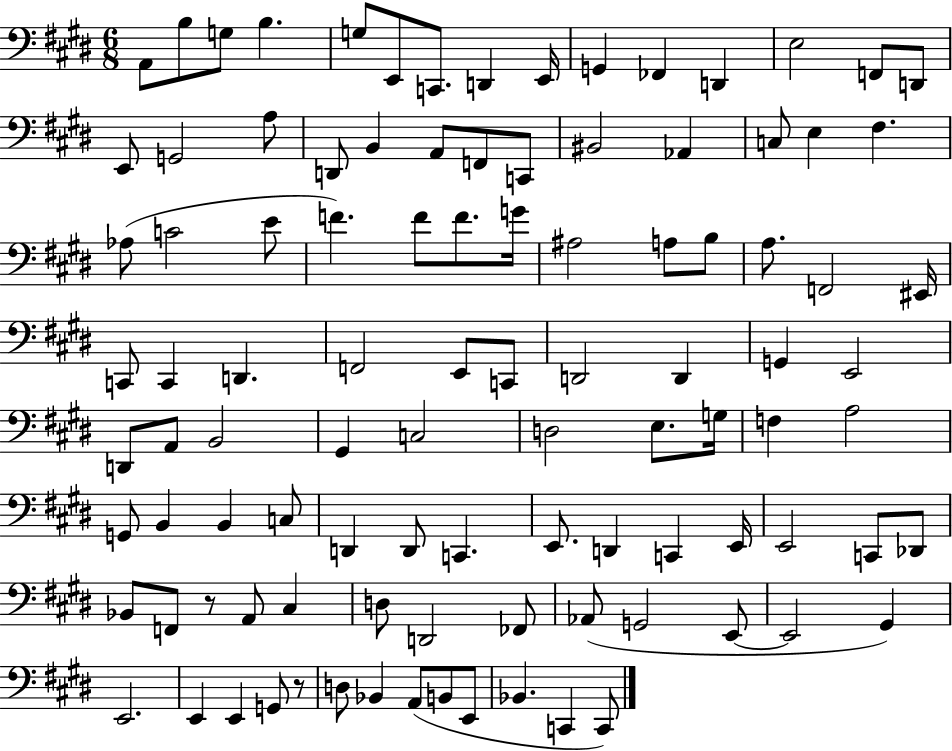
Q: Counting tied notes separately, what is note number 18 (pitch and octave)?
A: A3